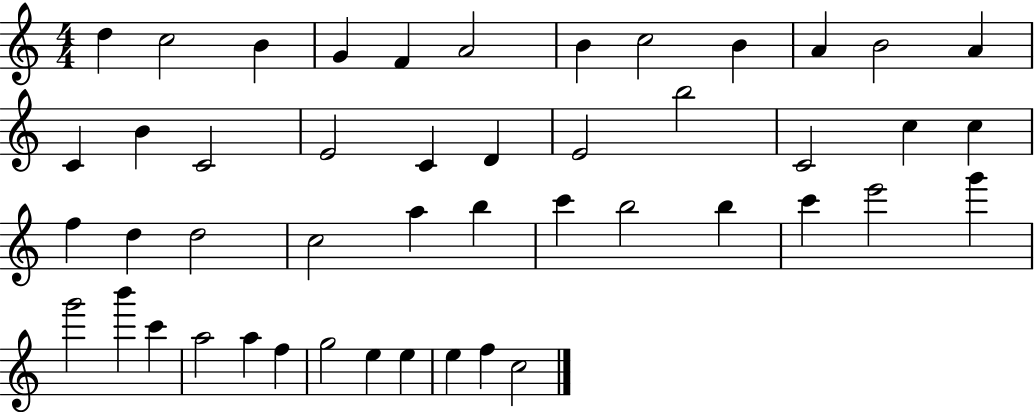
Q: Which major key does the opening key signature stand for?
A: C major